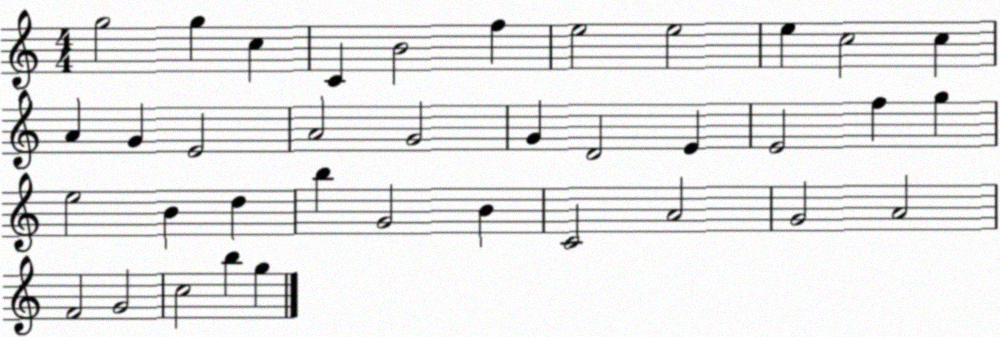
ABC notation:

X:1
T:
M:4/4
L:1/8
K:C
g4 g2 c2 | C2 B4 f2 | e4 e4 | e2 c4 c2 |
A2 G2 E4 | A4 G4 | G2 D4 E2 | E4 f2 g2 |
e4 B2 d2 | b2 G4 B2 | C4 A4 | G4 A4 |
F4 G4 | c4 b2 g2 |]